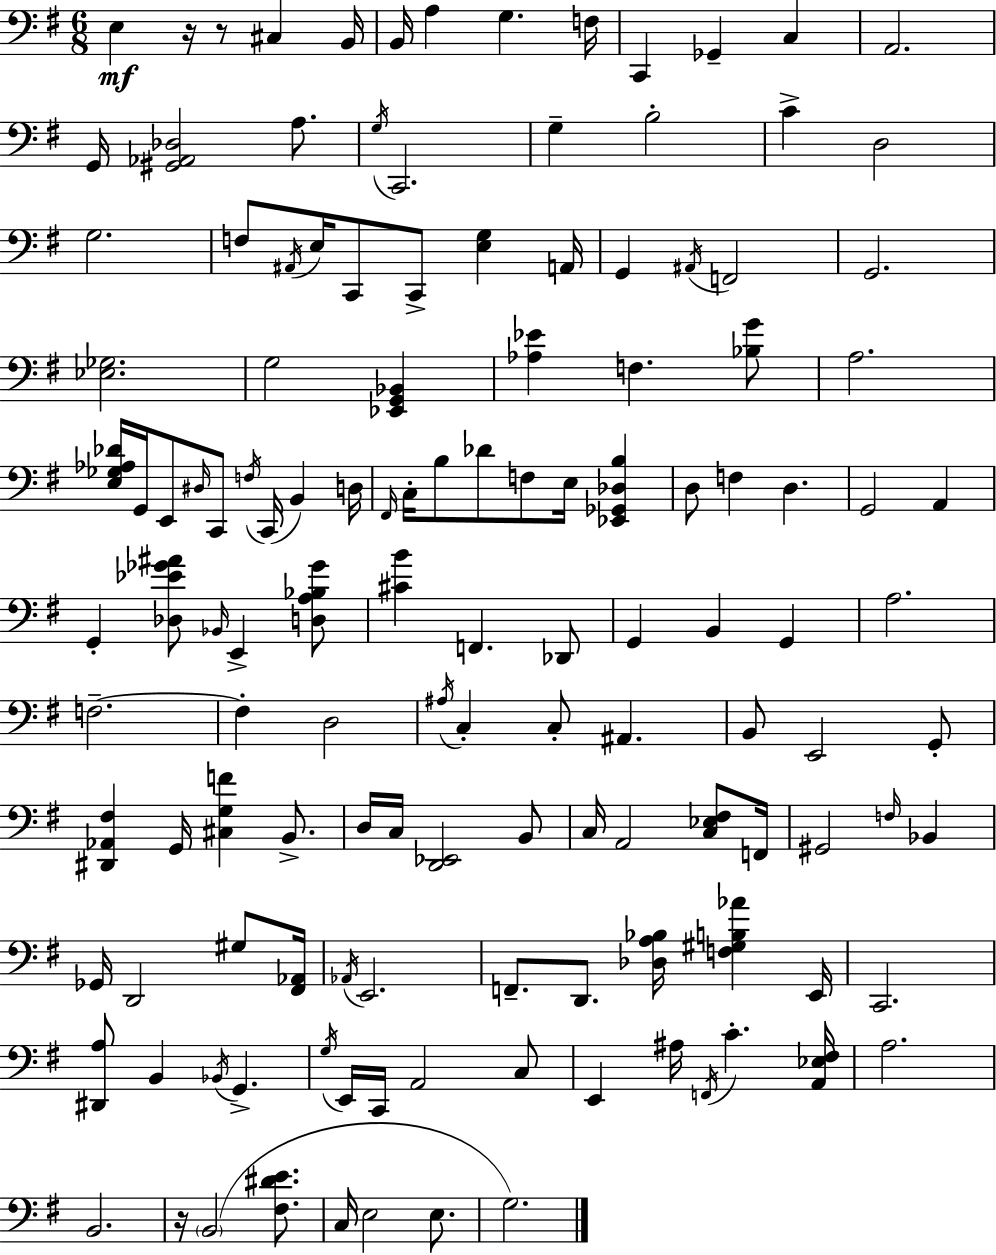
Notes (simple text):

E3/q R/s R/e C#3/q B2/s B2/s A3/q G3/q. F3/s C2/q Gb2/q C3/q A2/h. G2/s [G#2,Ab2,Db3]/h A3/e. {G3/s} C2/h. G3/q B3/h C4/q D3/h G3/h. F3/e {A#2/s} E3/s C2/e C2/e [E3,G3]/q A2/s G2/q {A#2/s} F2/h G2/h. [Eb3,Gb3]/h. G3/h [Eb2,G2,Bb2]/q [Ab3,Eb4]/q F3/q. [Bb3,G4]/e A3/h. [E3,Gb3,Ab3,Db4]/s G2/s E2/e {D#3/s} C2/e {F3/s} C2/s B2/q D3/s {F#2/s} C3/s B3/e Db4/e F3/e E3/s [Eb2,Gb2,Db3,B3]/q D3/e F3/q D3/q. G2/h A2/q G2/q [Db3,Eb4,Gb4,A#4]/e {Bb2/s} E2/q [D3,A3,Bb3,Gb4]/e [C#4,B4]/q F2/q. Db2/e G2/q B2/q G2/q A3/h. F3/h. F3/q D3/h {A#3/s} C3/q C3/e A#2/q. B2/e E2/h G2/e [D#2,Ab2,F#3]/q G2/s [C#3,G3,F4]/q B2/e. D3/s C3/s [D2,Eb2]/h B2/e C3/s A2/h [C3,Eb3,F#3]/e F2/s G#2/h {F3/s} Bb2/q Gb2/s D2/h G#3/e [F#2,Ab2]/s {Ab2/s} E2/h. F2/e. D2/e. [Db3,A3,Bb3]/s [F3,G#3,B3,Ab4]/q E2/s C2/h. [D#2,A3]/e B2/q {Bb2/s} G2/q. {G3/s} E2/s C2/s A2/h C3/e E2/q A#3/s {F2/s} C4/q. [A2,Eb3,F#3]/s A3/h. B2/h. R/s B2/h [F#3,D#4,E4]/e. C3/s E3/h E3/e. G3/h.